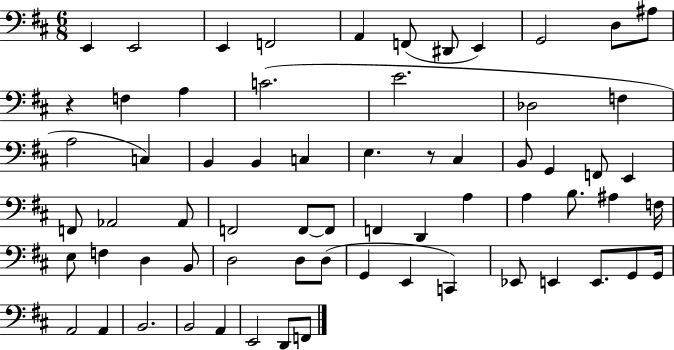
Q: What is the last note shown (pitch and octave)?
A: F2